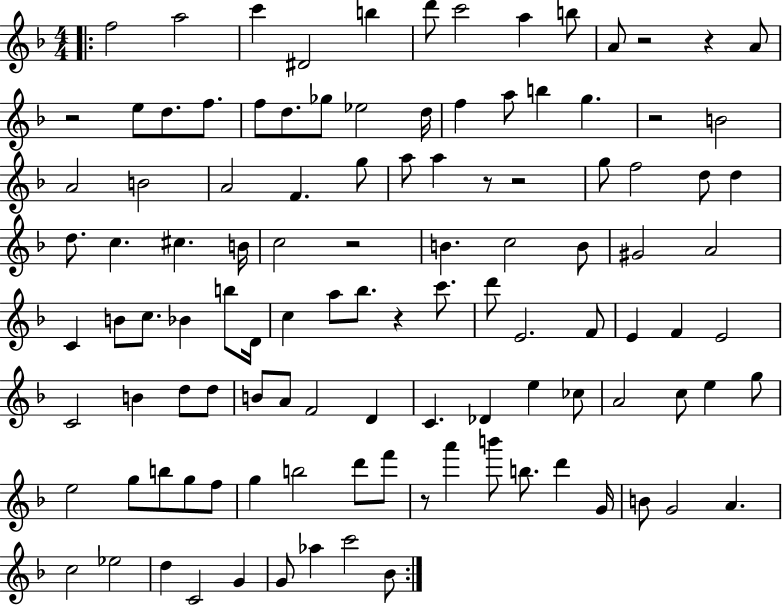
X:1
T:
M:4/4
L:1/8
K:F
|: f4 a4 | c'2 ^D4 =b2 | d' c'4 a2 =b | A z4 z2 A |
z4 e d3/2 f3/2 | f d3/2 _g _e4 d/2 | f2 a =b2 g3 | z4 =B4 |
A4 =B4 | A4 F3 g | a a2 z z4 | g f4 d d2 |
d3/2 c3 ^c3 =B/2 | c4 z4 | =B3 c4 =B | ^G4 A4 |
C2 =B c3/2 _B2 =b D/2 | c2 a b3/2 z2 c'3/2 | d' E6 F | E2 F2 E4 |
C4 =B2 d d | =B A F4 D2 | C3 _D2 e2 _c | A4 c e2 g |
e4 g =b g f | g2 =b4 d' f' | z a'2 =b' =b3/2 d'2 G/2 | =B G4 A3 |
c4 _e4 | d2 C4 G2 | G _a2 c'4 B :|